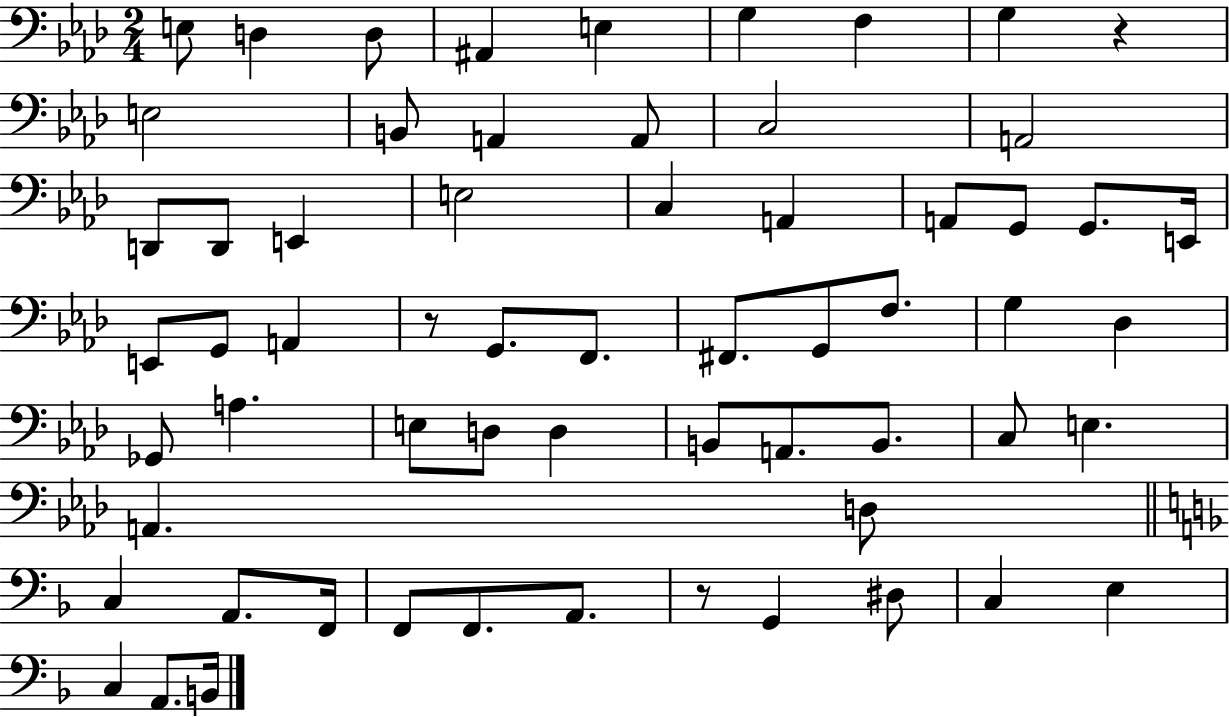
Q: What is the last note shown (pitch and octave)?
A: B2